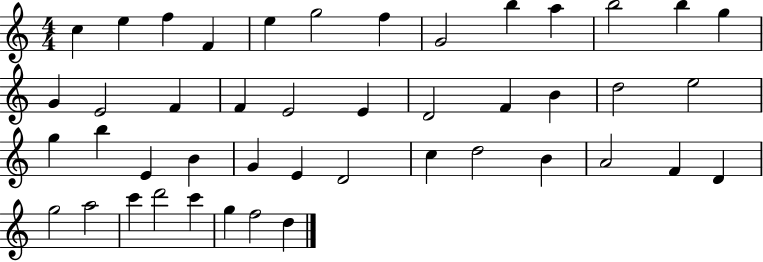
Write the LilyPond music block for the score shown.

{
  \clef treble
  \numericTimeSignature
  \time 4/4
  \key c \major
  c''4 e''4 f''4 f'4 | e''4 g''2 f''4 | g'2 b''4 a''4 | b''2 b''4 g''4 | \break g'4 e'2 f'4 | f'4 e'2 e'4 | d'2 f'4 b'4 | d''2 e''2 | \break g''4 b''4 e'4 b'4 | g'4 e'4 d'2 | c''4 d''2 b'4 | a'2 f'4 d'4 | \break g''2 a''2 | c'''4 d'''2 c'''4 | g''4 f''2 d''4 | \bar "|."
}